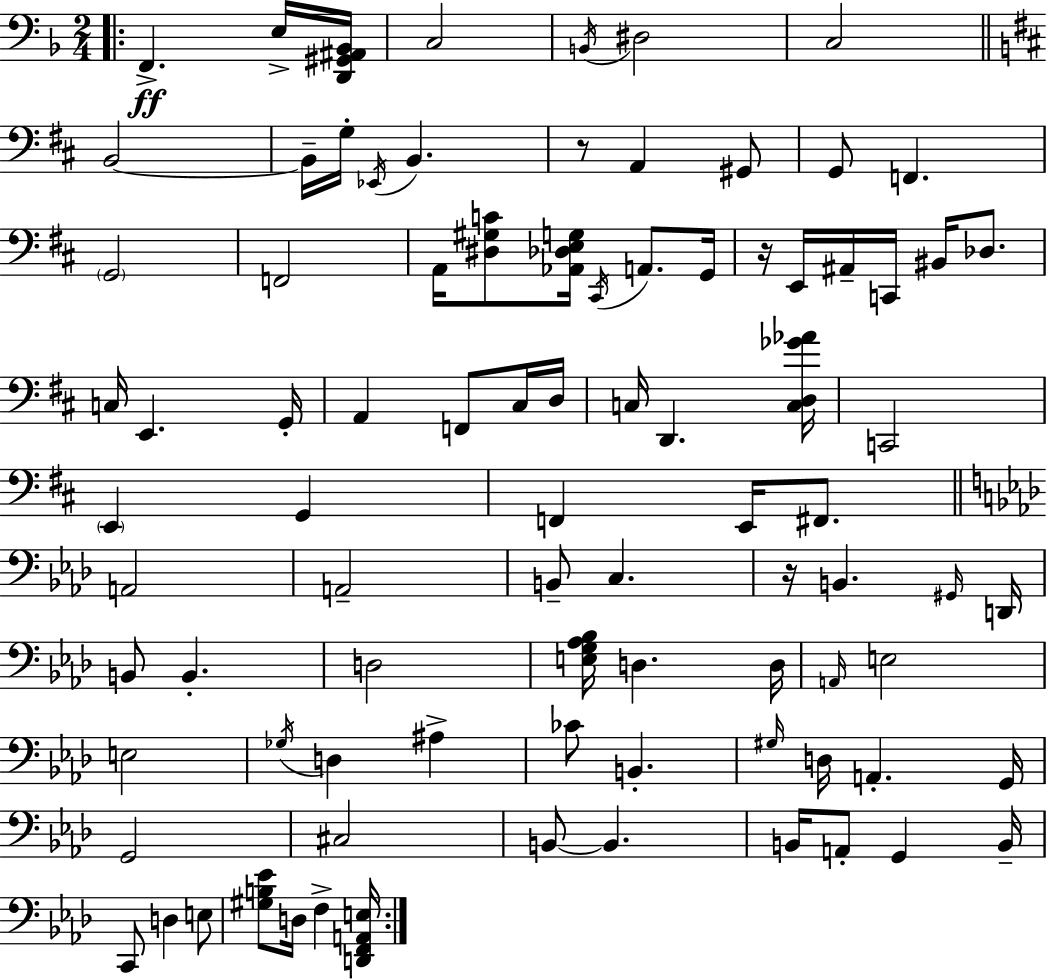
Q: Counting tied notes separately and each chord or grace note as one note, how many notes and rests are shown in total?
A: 88